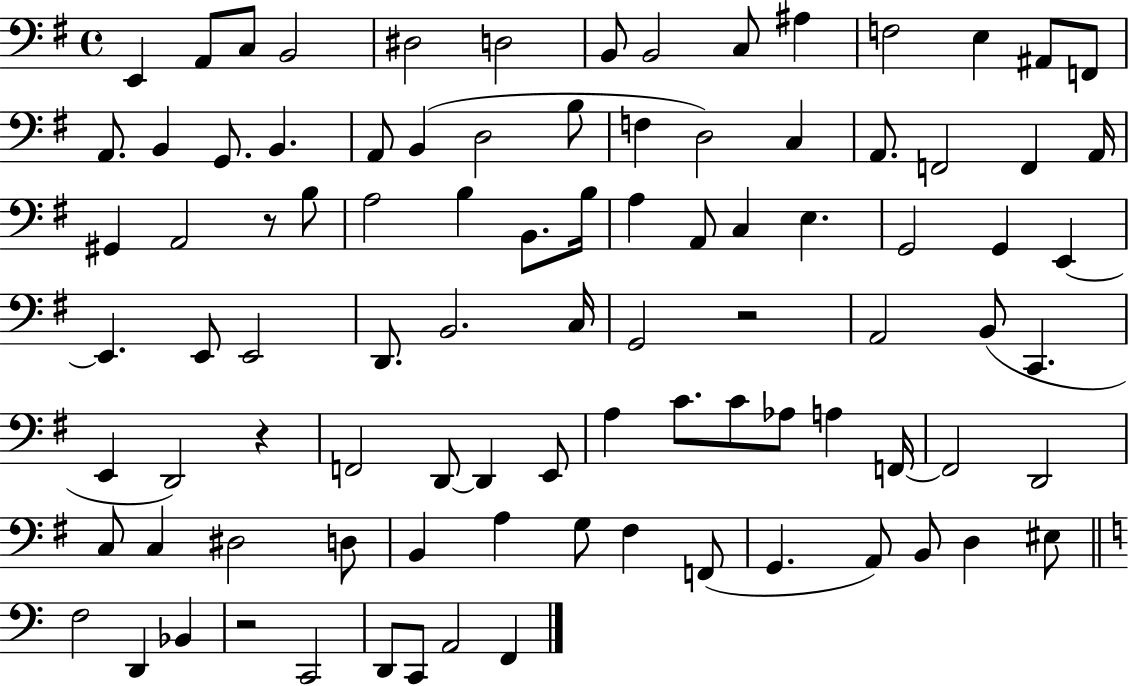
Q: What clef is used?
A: bass